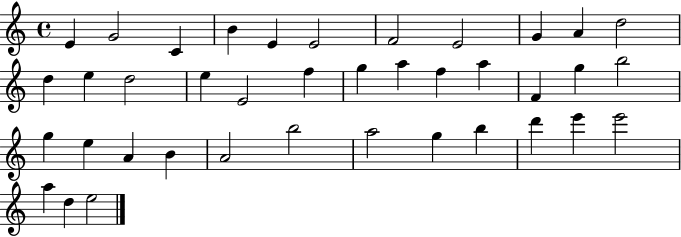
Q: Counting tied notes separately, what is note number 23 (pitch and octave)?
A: G5